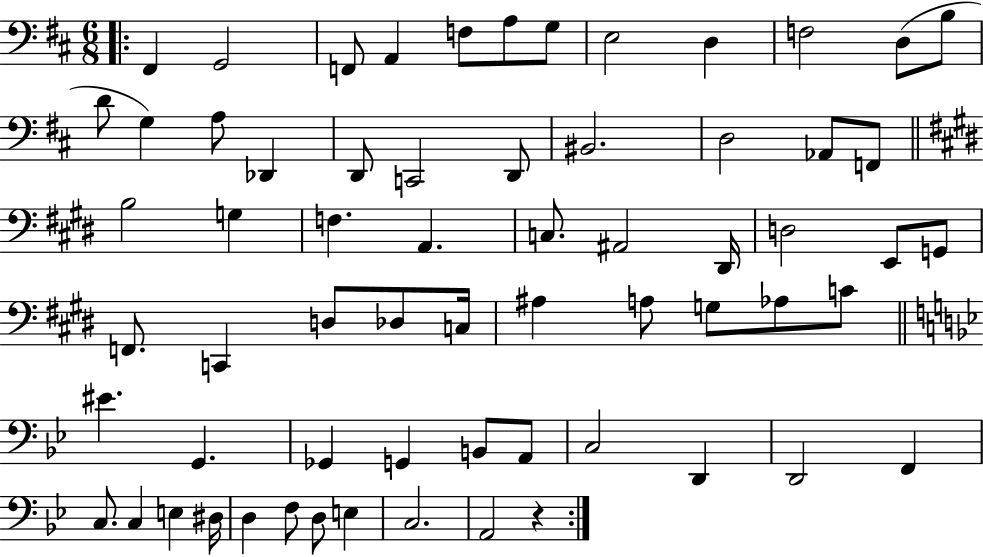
{
  \clef bass
  \numericTimeSignature
  \time 6/8
  \key d \major
  \repeat volta 2 { \bar ".|:" fis,4 g,2 | f,8 a,4 f8 a8 g8 | e2 d4 | f2 d8( b8 | \break d'8 g4) a8 des,4 | d,8 c,2 d,8 | bis,2. | d2 aes,8 f,8 | \break \bar "||" \break \key e \major b2 g4 | f4. a,4. | c8. ais,2 dis,16 | d2 e,8 g,8 | \break f,8. c,4 d8 des8 c16 | ais4 a8 g8 aes8 c'8 | \bar "||" \break \key g \minor eis'4. g,4. | ges,4 g,4 b,8 a,8 | c2 d,4 | d,2 f,4 | \break c8. c4 e4 dis16 | d4 f8 d8 e4 | c2. | a,2 r4 | \break }
}